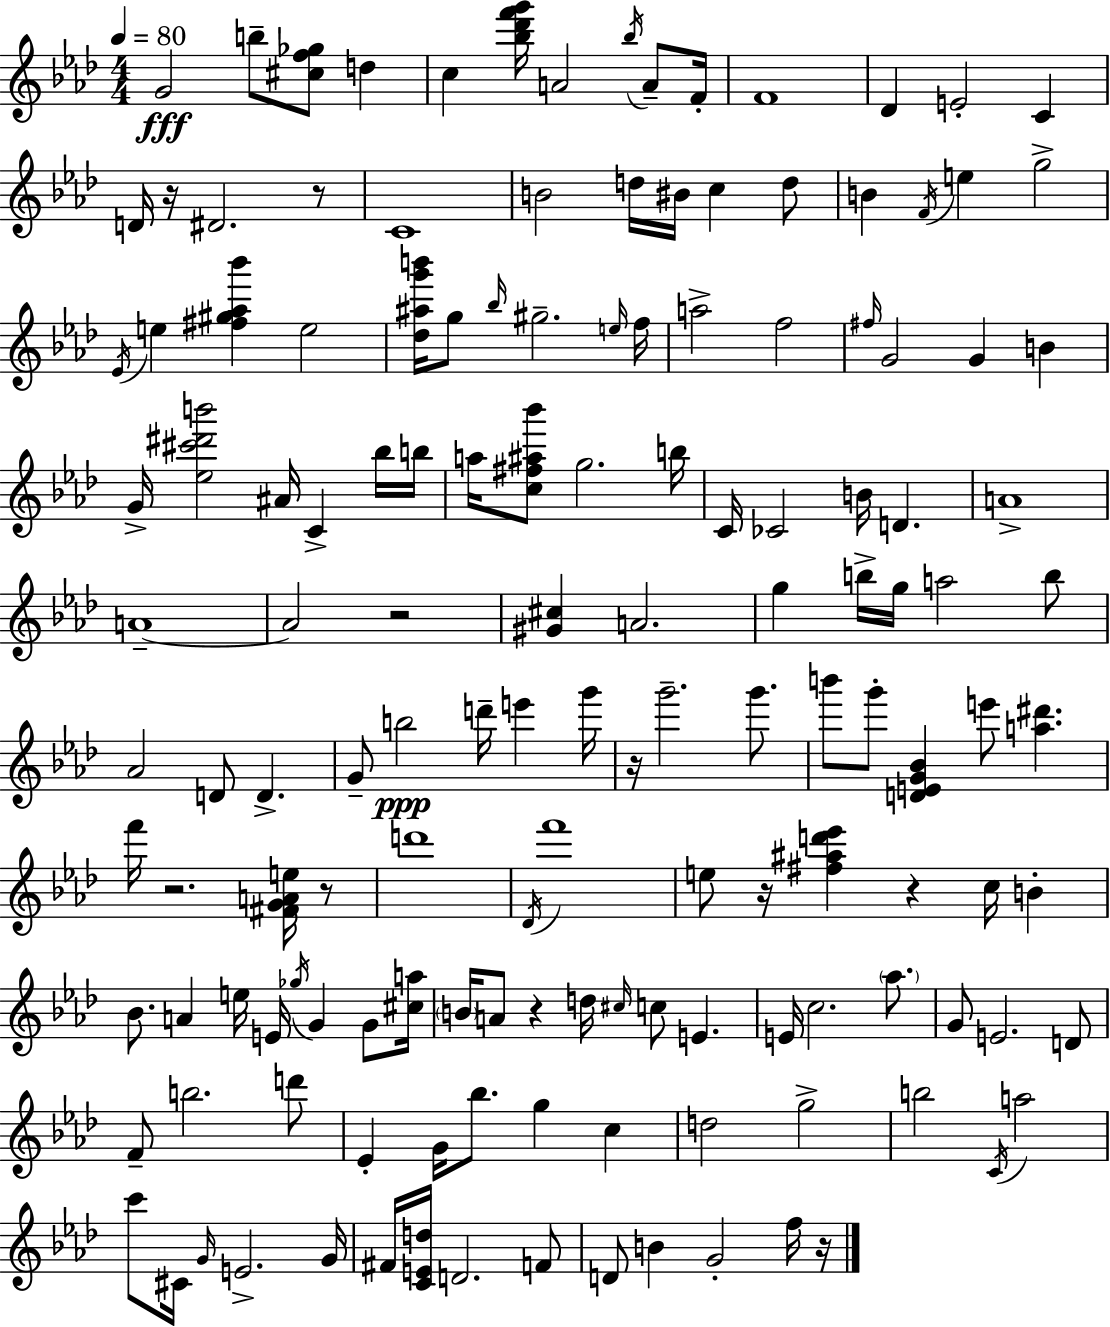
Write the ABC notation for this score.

X:1
T:
M:4/4
L:1/8
Q:1/4=80
K:Fm
!fff!G4 !tenuto!=b [^cf_g] =d2 | c2 [bd'f'g']/2 =A4 {/b/2} !tenuto!=A .F/2 | F8 | D2 .=E4 C2 |
=D/2 z/2 ^D6 z | C8 | =B4 =d/2 ^B/2 c2 =d | =B2 {/F/2} =e2 !accent!g4 |
{/E/2} =e2 [^f^gab']2 =e4 | [d^ag'=b']/2 g {_b/2} !tenuto!^g6 {=e/2} f/2 | !accent!=a4 f4 | {^f/2} G4 G2 =B2 |
!accent!G/2 [e^c'^d'=b']4 ^A/2 !accent!=C2 _b/2 =b/2 | =a/2 [c^f^ab'] g6 =b/2 | C/2 _C4 =B/2 =D3 | !accent!=A8 |
!tenuto!=A8- | =A4 z4 | [^G^c]2 =A6 | g2 !accent!=b/2 g/2 =a4 =b |
A4 =D !accent!=D3 | !tenuto!G !ppp!=b4 !tenuto!=d'/2 =e'2 g'/2 | z/2 !tenuto!g'6 g'3/2 | =b' .g' [=D=EG_B]2 =e' [=a^d']3 |
f'/2 z6 [^FG=A=e]/2 z | =d'8 | {/D/2} f'8 | =e z/2 [^f^a=d'_e']2 z2 c/2 .=B2 |
B3/2 =A2 =e/2 =E/2 {/_g/2} =G2 =G [^c=a]/2 | =B/2 =A z2 =d/2 {^c/2} =c =E3 | =E/2 c6 a3/2 | G =E6 =D |
!tenuto!F =b6 =d' | .E2 G/2 b3/2 g2 c2 | =d4 !accent!g4 | =b4 {/C/2} =a4 |
c' ^C/2 {G/2} !accent!=E6 G/2 | ^F/2 [C=E=d]/2 =D6 =F | =D =B2 .G4 f/2 z/2 |]